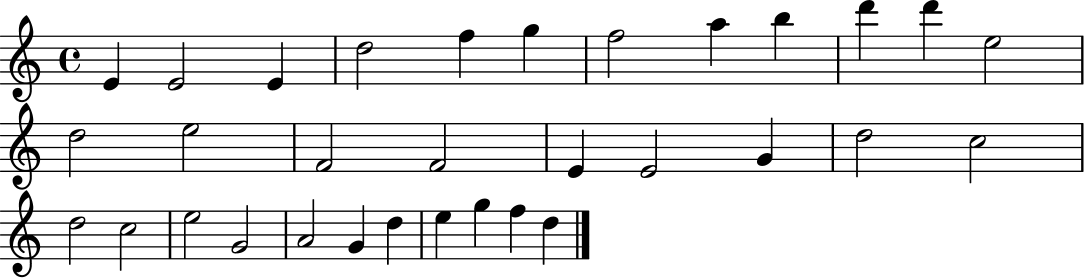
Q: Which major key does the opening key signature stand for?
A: C major